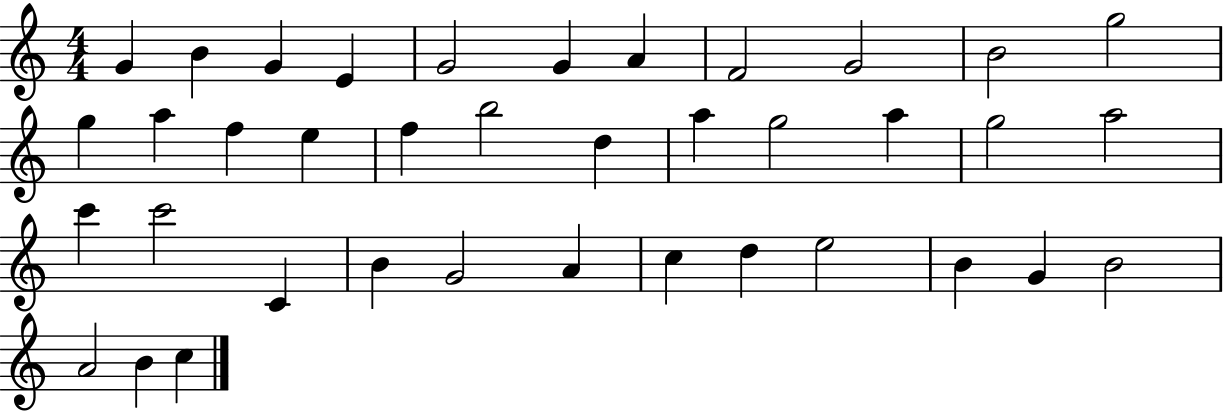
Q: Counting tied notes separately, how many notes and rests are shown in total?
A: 38